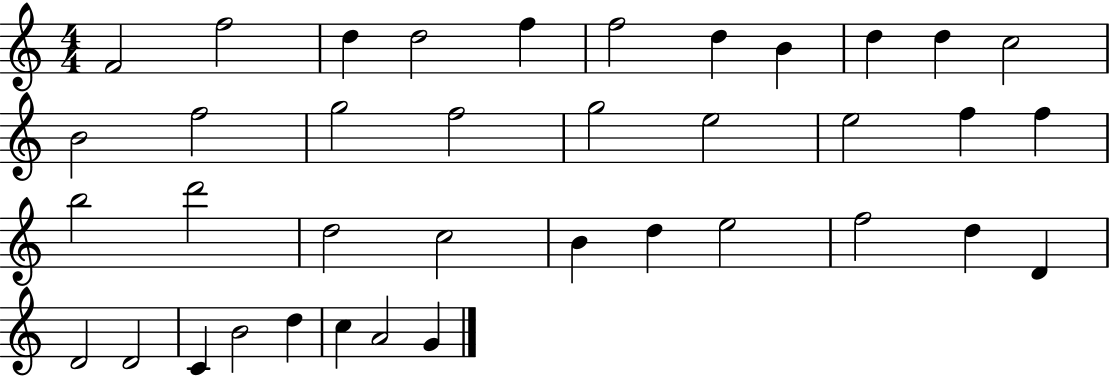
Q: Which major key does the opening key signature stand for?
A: C major